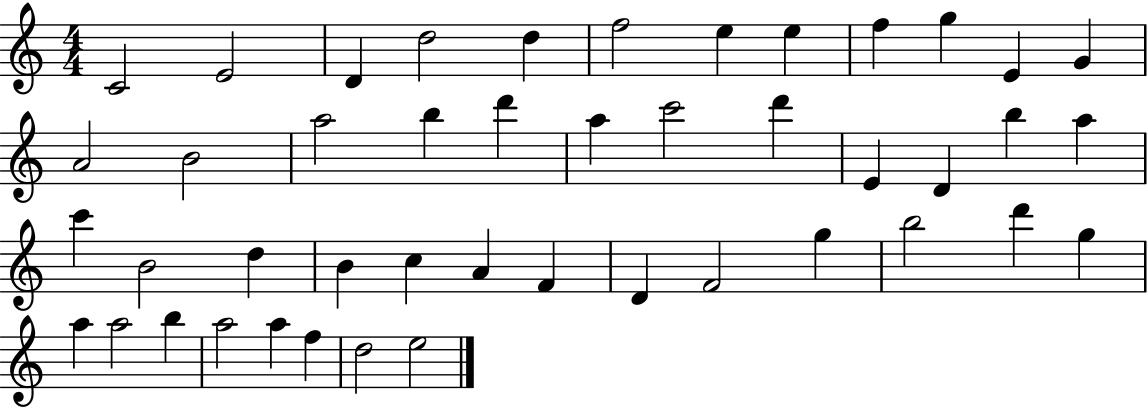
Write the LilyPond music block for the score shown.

{
  \clef treble
  \numericTimeSignature
  \time 4/4
  \key c \major
  c'2 e'2 | d'4 d''2 d''4 | f''2 e''4 e''4 | f''4 g''4 e'4 g'4 | \break a'2 b'2 | a''2 b''4 d'''4 | a''4 c'''2 d'''4 | e'4 d'4 b''4 a''4 | \break c'''4 b'2 d''4 | b'4 c''4 a'4 f'4 | d'4 f'2 g''4 | b''2 d'''4 g''4 | \break a''4 a''2 b''4 | a''2 a''4 f''4 | d''2 e''2 | \bar "|."
}